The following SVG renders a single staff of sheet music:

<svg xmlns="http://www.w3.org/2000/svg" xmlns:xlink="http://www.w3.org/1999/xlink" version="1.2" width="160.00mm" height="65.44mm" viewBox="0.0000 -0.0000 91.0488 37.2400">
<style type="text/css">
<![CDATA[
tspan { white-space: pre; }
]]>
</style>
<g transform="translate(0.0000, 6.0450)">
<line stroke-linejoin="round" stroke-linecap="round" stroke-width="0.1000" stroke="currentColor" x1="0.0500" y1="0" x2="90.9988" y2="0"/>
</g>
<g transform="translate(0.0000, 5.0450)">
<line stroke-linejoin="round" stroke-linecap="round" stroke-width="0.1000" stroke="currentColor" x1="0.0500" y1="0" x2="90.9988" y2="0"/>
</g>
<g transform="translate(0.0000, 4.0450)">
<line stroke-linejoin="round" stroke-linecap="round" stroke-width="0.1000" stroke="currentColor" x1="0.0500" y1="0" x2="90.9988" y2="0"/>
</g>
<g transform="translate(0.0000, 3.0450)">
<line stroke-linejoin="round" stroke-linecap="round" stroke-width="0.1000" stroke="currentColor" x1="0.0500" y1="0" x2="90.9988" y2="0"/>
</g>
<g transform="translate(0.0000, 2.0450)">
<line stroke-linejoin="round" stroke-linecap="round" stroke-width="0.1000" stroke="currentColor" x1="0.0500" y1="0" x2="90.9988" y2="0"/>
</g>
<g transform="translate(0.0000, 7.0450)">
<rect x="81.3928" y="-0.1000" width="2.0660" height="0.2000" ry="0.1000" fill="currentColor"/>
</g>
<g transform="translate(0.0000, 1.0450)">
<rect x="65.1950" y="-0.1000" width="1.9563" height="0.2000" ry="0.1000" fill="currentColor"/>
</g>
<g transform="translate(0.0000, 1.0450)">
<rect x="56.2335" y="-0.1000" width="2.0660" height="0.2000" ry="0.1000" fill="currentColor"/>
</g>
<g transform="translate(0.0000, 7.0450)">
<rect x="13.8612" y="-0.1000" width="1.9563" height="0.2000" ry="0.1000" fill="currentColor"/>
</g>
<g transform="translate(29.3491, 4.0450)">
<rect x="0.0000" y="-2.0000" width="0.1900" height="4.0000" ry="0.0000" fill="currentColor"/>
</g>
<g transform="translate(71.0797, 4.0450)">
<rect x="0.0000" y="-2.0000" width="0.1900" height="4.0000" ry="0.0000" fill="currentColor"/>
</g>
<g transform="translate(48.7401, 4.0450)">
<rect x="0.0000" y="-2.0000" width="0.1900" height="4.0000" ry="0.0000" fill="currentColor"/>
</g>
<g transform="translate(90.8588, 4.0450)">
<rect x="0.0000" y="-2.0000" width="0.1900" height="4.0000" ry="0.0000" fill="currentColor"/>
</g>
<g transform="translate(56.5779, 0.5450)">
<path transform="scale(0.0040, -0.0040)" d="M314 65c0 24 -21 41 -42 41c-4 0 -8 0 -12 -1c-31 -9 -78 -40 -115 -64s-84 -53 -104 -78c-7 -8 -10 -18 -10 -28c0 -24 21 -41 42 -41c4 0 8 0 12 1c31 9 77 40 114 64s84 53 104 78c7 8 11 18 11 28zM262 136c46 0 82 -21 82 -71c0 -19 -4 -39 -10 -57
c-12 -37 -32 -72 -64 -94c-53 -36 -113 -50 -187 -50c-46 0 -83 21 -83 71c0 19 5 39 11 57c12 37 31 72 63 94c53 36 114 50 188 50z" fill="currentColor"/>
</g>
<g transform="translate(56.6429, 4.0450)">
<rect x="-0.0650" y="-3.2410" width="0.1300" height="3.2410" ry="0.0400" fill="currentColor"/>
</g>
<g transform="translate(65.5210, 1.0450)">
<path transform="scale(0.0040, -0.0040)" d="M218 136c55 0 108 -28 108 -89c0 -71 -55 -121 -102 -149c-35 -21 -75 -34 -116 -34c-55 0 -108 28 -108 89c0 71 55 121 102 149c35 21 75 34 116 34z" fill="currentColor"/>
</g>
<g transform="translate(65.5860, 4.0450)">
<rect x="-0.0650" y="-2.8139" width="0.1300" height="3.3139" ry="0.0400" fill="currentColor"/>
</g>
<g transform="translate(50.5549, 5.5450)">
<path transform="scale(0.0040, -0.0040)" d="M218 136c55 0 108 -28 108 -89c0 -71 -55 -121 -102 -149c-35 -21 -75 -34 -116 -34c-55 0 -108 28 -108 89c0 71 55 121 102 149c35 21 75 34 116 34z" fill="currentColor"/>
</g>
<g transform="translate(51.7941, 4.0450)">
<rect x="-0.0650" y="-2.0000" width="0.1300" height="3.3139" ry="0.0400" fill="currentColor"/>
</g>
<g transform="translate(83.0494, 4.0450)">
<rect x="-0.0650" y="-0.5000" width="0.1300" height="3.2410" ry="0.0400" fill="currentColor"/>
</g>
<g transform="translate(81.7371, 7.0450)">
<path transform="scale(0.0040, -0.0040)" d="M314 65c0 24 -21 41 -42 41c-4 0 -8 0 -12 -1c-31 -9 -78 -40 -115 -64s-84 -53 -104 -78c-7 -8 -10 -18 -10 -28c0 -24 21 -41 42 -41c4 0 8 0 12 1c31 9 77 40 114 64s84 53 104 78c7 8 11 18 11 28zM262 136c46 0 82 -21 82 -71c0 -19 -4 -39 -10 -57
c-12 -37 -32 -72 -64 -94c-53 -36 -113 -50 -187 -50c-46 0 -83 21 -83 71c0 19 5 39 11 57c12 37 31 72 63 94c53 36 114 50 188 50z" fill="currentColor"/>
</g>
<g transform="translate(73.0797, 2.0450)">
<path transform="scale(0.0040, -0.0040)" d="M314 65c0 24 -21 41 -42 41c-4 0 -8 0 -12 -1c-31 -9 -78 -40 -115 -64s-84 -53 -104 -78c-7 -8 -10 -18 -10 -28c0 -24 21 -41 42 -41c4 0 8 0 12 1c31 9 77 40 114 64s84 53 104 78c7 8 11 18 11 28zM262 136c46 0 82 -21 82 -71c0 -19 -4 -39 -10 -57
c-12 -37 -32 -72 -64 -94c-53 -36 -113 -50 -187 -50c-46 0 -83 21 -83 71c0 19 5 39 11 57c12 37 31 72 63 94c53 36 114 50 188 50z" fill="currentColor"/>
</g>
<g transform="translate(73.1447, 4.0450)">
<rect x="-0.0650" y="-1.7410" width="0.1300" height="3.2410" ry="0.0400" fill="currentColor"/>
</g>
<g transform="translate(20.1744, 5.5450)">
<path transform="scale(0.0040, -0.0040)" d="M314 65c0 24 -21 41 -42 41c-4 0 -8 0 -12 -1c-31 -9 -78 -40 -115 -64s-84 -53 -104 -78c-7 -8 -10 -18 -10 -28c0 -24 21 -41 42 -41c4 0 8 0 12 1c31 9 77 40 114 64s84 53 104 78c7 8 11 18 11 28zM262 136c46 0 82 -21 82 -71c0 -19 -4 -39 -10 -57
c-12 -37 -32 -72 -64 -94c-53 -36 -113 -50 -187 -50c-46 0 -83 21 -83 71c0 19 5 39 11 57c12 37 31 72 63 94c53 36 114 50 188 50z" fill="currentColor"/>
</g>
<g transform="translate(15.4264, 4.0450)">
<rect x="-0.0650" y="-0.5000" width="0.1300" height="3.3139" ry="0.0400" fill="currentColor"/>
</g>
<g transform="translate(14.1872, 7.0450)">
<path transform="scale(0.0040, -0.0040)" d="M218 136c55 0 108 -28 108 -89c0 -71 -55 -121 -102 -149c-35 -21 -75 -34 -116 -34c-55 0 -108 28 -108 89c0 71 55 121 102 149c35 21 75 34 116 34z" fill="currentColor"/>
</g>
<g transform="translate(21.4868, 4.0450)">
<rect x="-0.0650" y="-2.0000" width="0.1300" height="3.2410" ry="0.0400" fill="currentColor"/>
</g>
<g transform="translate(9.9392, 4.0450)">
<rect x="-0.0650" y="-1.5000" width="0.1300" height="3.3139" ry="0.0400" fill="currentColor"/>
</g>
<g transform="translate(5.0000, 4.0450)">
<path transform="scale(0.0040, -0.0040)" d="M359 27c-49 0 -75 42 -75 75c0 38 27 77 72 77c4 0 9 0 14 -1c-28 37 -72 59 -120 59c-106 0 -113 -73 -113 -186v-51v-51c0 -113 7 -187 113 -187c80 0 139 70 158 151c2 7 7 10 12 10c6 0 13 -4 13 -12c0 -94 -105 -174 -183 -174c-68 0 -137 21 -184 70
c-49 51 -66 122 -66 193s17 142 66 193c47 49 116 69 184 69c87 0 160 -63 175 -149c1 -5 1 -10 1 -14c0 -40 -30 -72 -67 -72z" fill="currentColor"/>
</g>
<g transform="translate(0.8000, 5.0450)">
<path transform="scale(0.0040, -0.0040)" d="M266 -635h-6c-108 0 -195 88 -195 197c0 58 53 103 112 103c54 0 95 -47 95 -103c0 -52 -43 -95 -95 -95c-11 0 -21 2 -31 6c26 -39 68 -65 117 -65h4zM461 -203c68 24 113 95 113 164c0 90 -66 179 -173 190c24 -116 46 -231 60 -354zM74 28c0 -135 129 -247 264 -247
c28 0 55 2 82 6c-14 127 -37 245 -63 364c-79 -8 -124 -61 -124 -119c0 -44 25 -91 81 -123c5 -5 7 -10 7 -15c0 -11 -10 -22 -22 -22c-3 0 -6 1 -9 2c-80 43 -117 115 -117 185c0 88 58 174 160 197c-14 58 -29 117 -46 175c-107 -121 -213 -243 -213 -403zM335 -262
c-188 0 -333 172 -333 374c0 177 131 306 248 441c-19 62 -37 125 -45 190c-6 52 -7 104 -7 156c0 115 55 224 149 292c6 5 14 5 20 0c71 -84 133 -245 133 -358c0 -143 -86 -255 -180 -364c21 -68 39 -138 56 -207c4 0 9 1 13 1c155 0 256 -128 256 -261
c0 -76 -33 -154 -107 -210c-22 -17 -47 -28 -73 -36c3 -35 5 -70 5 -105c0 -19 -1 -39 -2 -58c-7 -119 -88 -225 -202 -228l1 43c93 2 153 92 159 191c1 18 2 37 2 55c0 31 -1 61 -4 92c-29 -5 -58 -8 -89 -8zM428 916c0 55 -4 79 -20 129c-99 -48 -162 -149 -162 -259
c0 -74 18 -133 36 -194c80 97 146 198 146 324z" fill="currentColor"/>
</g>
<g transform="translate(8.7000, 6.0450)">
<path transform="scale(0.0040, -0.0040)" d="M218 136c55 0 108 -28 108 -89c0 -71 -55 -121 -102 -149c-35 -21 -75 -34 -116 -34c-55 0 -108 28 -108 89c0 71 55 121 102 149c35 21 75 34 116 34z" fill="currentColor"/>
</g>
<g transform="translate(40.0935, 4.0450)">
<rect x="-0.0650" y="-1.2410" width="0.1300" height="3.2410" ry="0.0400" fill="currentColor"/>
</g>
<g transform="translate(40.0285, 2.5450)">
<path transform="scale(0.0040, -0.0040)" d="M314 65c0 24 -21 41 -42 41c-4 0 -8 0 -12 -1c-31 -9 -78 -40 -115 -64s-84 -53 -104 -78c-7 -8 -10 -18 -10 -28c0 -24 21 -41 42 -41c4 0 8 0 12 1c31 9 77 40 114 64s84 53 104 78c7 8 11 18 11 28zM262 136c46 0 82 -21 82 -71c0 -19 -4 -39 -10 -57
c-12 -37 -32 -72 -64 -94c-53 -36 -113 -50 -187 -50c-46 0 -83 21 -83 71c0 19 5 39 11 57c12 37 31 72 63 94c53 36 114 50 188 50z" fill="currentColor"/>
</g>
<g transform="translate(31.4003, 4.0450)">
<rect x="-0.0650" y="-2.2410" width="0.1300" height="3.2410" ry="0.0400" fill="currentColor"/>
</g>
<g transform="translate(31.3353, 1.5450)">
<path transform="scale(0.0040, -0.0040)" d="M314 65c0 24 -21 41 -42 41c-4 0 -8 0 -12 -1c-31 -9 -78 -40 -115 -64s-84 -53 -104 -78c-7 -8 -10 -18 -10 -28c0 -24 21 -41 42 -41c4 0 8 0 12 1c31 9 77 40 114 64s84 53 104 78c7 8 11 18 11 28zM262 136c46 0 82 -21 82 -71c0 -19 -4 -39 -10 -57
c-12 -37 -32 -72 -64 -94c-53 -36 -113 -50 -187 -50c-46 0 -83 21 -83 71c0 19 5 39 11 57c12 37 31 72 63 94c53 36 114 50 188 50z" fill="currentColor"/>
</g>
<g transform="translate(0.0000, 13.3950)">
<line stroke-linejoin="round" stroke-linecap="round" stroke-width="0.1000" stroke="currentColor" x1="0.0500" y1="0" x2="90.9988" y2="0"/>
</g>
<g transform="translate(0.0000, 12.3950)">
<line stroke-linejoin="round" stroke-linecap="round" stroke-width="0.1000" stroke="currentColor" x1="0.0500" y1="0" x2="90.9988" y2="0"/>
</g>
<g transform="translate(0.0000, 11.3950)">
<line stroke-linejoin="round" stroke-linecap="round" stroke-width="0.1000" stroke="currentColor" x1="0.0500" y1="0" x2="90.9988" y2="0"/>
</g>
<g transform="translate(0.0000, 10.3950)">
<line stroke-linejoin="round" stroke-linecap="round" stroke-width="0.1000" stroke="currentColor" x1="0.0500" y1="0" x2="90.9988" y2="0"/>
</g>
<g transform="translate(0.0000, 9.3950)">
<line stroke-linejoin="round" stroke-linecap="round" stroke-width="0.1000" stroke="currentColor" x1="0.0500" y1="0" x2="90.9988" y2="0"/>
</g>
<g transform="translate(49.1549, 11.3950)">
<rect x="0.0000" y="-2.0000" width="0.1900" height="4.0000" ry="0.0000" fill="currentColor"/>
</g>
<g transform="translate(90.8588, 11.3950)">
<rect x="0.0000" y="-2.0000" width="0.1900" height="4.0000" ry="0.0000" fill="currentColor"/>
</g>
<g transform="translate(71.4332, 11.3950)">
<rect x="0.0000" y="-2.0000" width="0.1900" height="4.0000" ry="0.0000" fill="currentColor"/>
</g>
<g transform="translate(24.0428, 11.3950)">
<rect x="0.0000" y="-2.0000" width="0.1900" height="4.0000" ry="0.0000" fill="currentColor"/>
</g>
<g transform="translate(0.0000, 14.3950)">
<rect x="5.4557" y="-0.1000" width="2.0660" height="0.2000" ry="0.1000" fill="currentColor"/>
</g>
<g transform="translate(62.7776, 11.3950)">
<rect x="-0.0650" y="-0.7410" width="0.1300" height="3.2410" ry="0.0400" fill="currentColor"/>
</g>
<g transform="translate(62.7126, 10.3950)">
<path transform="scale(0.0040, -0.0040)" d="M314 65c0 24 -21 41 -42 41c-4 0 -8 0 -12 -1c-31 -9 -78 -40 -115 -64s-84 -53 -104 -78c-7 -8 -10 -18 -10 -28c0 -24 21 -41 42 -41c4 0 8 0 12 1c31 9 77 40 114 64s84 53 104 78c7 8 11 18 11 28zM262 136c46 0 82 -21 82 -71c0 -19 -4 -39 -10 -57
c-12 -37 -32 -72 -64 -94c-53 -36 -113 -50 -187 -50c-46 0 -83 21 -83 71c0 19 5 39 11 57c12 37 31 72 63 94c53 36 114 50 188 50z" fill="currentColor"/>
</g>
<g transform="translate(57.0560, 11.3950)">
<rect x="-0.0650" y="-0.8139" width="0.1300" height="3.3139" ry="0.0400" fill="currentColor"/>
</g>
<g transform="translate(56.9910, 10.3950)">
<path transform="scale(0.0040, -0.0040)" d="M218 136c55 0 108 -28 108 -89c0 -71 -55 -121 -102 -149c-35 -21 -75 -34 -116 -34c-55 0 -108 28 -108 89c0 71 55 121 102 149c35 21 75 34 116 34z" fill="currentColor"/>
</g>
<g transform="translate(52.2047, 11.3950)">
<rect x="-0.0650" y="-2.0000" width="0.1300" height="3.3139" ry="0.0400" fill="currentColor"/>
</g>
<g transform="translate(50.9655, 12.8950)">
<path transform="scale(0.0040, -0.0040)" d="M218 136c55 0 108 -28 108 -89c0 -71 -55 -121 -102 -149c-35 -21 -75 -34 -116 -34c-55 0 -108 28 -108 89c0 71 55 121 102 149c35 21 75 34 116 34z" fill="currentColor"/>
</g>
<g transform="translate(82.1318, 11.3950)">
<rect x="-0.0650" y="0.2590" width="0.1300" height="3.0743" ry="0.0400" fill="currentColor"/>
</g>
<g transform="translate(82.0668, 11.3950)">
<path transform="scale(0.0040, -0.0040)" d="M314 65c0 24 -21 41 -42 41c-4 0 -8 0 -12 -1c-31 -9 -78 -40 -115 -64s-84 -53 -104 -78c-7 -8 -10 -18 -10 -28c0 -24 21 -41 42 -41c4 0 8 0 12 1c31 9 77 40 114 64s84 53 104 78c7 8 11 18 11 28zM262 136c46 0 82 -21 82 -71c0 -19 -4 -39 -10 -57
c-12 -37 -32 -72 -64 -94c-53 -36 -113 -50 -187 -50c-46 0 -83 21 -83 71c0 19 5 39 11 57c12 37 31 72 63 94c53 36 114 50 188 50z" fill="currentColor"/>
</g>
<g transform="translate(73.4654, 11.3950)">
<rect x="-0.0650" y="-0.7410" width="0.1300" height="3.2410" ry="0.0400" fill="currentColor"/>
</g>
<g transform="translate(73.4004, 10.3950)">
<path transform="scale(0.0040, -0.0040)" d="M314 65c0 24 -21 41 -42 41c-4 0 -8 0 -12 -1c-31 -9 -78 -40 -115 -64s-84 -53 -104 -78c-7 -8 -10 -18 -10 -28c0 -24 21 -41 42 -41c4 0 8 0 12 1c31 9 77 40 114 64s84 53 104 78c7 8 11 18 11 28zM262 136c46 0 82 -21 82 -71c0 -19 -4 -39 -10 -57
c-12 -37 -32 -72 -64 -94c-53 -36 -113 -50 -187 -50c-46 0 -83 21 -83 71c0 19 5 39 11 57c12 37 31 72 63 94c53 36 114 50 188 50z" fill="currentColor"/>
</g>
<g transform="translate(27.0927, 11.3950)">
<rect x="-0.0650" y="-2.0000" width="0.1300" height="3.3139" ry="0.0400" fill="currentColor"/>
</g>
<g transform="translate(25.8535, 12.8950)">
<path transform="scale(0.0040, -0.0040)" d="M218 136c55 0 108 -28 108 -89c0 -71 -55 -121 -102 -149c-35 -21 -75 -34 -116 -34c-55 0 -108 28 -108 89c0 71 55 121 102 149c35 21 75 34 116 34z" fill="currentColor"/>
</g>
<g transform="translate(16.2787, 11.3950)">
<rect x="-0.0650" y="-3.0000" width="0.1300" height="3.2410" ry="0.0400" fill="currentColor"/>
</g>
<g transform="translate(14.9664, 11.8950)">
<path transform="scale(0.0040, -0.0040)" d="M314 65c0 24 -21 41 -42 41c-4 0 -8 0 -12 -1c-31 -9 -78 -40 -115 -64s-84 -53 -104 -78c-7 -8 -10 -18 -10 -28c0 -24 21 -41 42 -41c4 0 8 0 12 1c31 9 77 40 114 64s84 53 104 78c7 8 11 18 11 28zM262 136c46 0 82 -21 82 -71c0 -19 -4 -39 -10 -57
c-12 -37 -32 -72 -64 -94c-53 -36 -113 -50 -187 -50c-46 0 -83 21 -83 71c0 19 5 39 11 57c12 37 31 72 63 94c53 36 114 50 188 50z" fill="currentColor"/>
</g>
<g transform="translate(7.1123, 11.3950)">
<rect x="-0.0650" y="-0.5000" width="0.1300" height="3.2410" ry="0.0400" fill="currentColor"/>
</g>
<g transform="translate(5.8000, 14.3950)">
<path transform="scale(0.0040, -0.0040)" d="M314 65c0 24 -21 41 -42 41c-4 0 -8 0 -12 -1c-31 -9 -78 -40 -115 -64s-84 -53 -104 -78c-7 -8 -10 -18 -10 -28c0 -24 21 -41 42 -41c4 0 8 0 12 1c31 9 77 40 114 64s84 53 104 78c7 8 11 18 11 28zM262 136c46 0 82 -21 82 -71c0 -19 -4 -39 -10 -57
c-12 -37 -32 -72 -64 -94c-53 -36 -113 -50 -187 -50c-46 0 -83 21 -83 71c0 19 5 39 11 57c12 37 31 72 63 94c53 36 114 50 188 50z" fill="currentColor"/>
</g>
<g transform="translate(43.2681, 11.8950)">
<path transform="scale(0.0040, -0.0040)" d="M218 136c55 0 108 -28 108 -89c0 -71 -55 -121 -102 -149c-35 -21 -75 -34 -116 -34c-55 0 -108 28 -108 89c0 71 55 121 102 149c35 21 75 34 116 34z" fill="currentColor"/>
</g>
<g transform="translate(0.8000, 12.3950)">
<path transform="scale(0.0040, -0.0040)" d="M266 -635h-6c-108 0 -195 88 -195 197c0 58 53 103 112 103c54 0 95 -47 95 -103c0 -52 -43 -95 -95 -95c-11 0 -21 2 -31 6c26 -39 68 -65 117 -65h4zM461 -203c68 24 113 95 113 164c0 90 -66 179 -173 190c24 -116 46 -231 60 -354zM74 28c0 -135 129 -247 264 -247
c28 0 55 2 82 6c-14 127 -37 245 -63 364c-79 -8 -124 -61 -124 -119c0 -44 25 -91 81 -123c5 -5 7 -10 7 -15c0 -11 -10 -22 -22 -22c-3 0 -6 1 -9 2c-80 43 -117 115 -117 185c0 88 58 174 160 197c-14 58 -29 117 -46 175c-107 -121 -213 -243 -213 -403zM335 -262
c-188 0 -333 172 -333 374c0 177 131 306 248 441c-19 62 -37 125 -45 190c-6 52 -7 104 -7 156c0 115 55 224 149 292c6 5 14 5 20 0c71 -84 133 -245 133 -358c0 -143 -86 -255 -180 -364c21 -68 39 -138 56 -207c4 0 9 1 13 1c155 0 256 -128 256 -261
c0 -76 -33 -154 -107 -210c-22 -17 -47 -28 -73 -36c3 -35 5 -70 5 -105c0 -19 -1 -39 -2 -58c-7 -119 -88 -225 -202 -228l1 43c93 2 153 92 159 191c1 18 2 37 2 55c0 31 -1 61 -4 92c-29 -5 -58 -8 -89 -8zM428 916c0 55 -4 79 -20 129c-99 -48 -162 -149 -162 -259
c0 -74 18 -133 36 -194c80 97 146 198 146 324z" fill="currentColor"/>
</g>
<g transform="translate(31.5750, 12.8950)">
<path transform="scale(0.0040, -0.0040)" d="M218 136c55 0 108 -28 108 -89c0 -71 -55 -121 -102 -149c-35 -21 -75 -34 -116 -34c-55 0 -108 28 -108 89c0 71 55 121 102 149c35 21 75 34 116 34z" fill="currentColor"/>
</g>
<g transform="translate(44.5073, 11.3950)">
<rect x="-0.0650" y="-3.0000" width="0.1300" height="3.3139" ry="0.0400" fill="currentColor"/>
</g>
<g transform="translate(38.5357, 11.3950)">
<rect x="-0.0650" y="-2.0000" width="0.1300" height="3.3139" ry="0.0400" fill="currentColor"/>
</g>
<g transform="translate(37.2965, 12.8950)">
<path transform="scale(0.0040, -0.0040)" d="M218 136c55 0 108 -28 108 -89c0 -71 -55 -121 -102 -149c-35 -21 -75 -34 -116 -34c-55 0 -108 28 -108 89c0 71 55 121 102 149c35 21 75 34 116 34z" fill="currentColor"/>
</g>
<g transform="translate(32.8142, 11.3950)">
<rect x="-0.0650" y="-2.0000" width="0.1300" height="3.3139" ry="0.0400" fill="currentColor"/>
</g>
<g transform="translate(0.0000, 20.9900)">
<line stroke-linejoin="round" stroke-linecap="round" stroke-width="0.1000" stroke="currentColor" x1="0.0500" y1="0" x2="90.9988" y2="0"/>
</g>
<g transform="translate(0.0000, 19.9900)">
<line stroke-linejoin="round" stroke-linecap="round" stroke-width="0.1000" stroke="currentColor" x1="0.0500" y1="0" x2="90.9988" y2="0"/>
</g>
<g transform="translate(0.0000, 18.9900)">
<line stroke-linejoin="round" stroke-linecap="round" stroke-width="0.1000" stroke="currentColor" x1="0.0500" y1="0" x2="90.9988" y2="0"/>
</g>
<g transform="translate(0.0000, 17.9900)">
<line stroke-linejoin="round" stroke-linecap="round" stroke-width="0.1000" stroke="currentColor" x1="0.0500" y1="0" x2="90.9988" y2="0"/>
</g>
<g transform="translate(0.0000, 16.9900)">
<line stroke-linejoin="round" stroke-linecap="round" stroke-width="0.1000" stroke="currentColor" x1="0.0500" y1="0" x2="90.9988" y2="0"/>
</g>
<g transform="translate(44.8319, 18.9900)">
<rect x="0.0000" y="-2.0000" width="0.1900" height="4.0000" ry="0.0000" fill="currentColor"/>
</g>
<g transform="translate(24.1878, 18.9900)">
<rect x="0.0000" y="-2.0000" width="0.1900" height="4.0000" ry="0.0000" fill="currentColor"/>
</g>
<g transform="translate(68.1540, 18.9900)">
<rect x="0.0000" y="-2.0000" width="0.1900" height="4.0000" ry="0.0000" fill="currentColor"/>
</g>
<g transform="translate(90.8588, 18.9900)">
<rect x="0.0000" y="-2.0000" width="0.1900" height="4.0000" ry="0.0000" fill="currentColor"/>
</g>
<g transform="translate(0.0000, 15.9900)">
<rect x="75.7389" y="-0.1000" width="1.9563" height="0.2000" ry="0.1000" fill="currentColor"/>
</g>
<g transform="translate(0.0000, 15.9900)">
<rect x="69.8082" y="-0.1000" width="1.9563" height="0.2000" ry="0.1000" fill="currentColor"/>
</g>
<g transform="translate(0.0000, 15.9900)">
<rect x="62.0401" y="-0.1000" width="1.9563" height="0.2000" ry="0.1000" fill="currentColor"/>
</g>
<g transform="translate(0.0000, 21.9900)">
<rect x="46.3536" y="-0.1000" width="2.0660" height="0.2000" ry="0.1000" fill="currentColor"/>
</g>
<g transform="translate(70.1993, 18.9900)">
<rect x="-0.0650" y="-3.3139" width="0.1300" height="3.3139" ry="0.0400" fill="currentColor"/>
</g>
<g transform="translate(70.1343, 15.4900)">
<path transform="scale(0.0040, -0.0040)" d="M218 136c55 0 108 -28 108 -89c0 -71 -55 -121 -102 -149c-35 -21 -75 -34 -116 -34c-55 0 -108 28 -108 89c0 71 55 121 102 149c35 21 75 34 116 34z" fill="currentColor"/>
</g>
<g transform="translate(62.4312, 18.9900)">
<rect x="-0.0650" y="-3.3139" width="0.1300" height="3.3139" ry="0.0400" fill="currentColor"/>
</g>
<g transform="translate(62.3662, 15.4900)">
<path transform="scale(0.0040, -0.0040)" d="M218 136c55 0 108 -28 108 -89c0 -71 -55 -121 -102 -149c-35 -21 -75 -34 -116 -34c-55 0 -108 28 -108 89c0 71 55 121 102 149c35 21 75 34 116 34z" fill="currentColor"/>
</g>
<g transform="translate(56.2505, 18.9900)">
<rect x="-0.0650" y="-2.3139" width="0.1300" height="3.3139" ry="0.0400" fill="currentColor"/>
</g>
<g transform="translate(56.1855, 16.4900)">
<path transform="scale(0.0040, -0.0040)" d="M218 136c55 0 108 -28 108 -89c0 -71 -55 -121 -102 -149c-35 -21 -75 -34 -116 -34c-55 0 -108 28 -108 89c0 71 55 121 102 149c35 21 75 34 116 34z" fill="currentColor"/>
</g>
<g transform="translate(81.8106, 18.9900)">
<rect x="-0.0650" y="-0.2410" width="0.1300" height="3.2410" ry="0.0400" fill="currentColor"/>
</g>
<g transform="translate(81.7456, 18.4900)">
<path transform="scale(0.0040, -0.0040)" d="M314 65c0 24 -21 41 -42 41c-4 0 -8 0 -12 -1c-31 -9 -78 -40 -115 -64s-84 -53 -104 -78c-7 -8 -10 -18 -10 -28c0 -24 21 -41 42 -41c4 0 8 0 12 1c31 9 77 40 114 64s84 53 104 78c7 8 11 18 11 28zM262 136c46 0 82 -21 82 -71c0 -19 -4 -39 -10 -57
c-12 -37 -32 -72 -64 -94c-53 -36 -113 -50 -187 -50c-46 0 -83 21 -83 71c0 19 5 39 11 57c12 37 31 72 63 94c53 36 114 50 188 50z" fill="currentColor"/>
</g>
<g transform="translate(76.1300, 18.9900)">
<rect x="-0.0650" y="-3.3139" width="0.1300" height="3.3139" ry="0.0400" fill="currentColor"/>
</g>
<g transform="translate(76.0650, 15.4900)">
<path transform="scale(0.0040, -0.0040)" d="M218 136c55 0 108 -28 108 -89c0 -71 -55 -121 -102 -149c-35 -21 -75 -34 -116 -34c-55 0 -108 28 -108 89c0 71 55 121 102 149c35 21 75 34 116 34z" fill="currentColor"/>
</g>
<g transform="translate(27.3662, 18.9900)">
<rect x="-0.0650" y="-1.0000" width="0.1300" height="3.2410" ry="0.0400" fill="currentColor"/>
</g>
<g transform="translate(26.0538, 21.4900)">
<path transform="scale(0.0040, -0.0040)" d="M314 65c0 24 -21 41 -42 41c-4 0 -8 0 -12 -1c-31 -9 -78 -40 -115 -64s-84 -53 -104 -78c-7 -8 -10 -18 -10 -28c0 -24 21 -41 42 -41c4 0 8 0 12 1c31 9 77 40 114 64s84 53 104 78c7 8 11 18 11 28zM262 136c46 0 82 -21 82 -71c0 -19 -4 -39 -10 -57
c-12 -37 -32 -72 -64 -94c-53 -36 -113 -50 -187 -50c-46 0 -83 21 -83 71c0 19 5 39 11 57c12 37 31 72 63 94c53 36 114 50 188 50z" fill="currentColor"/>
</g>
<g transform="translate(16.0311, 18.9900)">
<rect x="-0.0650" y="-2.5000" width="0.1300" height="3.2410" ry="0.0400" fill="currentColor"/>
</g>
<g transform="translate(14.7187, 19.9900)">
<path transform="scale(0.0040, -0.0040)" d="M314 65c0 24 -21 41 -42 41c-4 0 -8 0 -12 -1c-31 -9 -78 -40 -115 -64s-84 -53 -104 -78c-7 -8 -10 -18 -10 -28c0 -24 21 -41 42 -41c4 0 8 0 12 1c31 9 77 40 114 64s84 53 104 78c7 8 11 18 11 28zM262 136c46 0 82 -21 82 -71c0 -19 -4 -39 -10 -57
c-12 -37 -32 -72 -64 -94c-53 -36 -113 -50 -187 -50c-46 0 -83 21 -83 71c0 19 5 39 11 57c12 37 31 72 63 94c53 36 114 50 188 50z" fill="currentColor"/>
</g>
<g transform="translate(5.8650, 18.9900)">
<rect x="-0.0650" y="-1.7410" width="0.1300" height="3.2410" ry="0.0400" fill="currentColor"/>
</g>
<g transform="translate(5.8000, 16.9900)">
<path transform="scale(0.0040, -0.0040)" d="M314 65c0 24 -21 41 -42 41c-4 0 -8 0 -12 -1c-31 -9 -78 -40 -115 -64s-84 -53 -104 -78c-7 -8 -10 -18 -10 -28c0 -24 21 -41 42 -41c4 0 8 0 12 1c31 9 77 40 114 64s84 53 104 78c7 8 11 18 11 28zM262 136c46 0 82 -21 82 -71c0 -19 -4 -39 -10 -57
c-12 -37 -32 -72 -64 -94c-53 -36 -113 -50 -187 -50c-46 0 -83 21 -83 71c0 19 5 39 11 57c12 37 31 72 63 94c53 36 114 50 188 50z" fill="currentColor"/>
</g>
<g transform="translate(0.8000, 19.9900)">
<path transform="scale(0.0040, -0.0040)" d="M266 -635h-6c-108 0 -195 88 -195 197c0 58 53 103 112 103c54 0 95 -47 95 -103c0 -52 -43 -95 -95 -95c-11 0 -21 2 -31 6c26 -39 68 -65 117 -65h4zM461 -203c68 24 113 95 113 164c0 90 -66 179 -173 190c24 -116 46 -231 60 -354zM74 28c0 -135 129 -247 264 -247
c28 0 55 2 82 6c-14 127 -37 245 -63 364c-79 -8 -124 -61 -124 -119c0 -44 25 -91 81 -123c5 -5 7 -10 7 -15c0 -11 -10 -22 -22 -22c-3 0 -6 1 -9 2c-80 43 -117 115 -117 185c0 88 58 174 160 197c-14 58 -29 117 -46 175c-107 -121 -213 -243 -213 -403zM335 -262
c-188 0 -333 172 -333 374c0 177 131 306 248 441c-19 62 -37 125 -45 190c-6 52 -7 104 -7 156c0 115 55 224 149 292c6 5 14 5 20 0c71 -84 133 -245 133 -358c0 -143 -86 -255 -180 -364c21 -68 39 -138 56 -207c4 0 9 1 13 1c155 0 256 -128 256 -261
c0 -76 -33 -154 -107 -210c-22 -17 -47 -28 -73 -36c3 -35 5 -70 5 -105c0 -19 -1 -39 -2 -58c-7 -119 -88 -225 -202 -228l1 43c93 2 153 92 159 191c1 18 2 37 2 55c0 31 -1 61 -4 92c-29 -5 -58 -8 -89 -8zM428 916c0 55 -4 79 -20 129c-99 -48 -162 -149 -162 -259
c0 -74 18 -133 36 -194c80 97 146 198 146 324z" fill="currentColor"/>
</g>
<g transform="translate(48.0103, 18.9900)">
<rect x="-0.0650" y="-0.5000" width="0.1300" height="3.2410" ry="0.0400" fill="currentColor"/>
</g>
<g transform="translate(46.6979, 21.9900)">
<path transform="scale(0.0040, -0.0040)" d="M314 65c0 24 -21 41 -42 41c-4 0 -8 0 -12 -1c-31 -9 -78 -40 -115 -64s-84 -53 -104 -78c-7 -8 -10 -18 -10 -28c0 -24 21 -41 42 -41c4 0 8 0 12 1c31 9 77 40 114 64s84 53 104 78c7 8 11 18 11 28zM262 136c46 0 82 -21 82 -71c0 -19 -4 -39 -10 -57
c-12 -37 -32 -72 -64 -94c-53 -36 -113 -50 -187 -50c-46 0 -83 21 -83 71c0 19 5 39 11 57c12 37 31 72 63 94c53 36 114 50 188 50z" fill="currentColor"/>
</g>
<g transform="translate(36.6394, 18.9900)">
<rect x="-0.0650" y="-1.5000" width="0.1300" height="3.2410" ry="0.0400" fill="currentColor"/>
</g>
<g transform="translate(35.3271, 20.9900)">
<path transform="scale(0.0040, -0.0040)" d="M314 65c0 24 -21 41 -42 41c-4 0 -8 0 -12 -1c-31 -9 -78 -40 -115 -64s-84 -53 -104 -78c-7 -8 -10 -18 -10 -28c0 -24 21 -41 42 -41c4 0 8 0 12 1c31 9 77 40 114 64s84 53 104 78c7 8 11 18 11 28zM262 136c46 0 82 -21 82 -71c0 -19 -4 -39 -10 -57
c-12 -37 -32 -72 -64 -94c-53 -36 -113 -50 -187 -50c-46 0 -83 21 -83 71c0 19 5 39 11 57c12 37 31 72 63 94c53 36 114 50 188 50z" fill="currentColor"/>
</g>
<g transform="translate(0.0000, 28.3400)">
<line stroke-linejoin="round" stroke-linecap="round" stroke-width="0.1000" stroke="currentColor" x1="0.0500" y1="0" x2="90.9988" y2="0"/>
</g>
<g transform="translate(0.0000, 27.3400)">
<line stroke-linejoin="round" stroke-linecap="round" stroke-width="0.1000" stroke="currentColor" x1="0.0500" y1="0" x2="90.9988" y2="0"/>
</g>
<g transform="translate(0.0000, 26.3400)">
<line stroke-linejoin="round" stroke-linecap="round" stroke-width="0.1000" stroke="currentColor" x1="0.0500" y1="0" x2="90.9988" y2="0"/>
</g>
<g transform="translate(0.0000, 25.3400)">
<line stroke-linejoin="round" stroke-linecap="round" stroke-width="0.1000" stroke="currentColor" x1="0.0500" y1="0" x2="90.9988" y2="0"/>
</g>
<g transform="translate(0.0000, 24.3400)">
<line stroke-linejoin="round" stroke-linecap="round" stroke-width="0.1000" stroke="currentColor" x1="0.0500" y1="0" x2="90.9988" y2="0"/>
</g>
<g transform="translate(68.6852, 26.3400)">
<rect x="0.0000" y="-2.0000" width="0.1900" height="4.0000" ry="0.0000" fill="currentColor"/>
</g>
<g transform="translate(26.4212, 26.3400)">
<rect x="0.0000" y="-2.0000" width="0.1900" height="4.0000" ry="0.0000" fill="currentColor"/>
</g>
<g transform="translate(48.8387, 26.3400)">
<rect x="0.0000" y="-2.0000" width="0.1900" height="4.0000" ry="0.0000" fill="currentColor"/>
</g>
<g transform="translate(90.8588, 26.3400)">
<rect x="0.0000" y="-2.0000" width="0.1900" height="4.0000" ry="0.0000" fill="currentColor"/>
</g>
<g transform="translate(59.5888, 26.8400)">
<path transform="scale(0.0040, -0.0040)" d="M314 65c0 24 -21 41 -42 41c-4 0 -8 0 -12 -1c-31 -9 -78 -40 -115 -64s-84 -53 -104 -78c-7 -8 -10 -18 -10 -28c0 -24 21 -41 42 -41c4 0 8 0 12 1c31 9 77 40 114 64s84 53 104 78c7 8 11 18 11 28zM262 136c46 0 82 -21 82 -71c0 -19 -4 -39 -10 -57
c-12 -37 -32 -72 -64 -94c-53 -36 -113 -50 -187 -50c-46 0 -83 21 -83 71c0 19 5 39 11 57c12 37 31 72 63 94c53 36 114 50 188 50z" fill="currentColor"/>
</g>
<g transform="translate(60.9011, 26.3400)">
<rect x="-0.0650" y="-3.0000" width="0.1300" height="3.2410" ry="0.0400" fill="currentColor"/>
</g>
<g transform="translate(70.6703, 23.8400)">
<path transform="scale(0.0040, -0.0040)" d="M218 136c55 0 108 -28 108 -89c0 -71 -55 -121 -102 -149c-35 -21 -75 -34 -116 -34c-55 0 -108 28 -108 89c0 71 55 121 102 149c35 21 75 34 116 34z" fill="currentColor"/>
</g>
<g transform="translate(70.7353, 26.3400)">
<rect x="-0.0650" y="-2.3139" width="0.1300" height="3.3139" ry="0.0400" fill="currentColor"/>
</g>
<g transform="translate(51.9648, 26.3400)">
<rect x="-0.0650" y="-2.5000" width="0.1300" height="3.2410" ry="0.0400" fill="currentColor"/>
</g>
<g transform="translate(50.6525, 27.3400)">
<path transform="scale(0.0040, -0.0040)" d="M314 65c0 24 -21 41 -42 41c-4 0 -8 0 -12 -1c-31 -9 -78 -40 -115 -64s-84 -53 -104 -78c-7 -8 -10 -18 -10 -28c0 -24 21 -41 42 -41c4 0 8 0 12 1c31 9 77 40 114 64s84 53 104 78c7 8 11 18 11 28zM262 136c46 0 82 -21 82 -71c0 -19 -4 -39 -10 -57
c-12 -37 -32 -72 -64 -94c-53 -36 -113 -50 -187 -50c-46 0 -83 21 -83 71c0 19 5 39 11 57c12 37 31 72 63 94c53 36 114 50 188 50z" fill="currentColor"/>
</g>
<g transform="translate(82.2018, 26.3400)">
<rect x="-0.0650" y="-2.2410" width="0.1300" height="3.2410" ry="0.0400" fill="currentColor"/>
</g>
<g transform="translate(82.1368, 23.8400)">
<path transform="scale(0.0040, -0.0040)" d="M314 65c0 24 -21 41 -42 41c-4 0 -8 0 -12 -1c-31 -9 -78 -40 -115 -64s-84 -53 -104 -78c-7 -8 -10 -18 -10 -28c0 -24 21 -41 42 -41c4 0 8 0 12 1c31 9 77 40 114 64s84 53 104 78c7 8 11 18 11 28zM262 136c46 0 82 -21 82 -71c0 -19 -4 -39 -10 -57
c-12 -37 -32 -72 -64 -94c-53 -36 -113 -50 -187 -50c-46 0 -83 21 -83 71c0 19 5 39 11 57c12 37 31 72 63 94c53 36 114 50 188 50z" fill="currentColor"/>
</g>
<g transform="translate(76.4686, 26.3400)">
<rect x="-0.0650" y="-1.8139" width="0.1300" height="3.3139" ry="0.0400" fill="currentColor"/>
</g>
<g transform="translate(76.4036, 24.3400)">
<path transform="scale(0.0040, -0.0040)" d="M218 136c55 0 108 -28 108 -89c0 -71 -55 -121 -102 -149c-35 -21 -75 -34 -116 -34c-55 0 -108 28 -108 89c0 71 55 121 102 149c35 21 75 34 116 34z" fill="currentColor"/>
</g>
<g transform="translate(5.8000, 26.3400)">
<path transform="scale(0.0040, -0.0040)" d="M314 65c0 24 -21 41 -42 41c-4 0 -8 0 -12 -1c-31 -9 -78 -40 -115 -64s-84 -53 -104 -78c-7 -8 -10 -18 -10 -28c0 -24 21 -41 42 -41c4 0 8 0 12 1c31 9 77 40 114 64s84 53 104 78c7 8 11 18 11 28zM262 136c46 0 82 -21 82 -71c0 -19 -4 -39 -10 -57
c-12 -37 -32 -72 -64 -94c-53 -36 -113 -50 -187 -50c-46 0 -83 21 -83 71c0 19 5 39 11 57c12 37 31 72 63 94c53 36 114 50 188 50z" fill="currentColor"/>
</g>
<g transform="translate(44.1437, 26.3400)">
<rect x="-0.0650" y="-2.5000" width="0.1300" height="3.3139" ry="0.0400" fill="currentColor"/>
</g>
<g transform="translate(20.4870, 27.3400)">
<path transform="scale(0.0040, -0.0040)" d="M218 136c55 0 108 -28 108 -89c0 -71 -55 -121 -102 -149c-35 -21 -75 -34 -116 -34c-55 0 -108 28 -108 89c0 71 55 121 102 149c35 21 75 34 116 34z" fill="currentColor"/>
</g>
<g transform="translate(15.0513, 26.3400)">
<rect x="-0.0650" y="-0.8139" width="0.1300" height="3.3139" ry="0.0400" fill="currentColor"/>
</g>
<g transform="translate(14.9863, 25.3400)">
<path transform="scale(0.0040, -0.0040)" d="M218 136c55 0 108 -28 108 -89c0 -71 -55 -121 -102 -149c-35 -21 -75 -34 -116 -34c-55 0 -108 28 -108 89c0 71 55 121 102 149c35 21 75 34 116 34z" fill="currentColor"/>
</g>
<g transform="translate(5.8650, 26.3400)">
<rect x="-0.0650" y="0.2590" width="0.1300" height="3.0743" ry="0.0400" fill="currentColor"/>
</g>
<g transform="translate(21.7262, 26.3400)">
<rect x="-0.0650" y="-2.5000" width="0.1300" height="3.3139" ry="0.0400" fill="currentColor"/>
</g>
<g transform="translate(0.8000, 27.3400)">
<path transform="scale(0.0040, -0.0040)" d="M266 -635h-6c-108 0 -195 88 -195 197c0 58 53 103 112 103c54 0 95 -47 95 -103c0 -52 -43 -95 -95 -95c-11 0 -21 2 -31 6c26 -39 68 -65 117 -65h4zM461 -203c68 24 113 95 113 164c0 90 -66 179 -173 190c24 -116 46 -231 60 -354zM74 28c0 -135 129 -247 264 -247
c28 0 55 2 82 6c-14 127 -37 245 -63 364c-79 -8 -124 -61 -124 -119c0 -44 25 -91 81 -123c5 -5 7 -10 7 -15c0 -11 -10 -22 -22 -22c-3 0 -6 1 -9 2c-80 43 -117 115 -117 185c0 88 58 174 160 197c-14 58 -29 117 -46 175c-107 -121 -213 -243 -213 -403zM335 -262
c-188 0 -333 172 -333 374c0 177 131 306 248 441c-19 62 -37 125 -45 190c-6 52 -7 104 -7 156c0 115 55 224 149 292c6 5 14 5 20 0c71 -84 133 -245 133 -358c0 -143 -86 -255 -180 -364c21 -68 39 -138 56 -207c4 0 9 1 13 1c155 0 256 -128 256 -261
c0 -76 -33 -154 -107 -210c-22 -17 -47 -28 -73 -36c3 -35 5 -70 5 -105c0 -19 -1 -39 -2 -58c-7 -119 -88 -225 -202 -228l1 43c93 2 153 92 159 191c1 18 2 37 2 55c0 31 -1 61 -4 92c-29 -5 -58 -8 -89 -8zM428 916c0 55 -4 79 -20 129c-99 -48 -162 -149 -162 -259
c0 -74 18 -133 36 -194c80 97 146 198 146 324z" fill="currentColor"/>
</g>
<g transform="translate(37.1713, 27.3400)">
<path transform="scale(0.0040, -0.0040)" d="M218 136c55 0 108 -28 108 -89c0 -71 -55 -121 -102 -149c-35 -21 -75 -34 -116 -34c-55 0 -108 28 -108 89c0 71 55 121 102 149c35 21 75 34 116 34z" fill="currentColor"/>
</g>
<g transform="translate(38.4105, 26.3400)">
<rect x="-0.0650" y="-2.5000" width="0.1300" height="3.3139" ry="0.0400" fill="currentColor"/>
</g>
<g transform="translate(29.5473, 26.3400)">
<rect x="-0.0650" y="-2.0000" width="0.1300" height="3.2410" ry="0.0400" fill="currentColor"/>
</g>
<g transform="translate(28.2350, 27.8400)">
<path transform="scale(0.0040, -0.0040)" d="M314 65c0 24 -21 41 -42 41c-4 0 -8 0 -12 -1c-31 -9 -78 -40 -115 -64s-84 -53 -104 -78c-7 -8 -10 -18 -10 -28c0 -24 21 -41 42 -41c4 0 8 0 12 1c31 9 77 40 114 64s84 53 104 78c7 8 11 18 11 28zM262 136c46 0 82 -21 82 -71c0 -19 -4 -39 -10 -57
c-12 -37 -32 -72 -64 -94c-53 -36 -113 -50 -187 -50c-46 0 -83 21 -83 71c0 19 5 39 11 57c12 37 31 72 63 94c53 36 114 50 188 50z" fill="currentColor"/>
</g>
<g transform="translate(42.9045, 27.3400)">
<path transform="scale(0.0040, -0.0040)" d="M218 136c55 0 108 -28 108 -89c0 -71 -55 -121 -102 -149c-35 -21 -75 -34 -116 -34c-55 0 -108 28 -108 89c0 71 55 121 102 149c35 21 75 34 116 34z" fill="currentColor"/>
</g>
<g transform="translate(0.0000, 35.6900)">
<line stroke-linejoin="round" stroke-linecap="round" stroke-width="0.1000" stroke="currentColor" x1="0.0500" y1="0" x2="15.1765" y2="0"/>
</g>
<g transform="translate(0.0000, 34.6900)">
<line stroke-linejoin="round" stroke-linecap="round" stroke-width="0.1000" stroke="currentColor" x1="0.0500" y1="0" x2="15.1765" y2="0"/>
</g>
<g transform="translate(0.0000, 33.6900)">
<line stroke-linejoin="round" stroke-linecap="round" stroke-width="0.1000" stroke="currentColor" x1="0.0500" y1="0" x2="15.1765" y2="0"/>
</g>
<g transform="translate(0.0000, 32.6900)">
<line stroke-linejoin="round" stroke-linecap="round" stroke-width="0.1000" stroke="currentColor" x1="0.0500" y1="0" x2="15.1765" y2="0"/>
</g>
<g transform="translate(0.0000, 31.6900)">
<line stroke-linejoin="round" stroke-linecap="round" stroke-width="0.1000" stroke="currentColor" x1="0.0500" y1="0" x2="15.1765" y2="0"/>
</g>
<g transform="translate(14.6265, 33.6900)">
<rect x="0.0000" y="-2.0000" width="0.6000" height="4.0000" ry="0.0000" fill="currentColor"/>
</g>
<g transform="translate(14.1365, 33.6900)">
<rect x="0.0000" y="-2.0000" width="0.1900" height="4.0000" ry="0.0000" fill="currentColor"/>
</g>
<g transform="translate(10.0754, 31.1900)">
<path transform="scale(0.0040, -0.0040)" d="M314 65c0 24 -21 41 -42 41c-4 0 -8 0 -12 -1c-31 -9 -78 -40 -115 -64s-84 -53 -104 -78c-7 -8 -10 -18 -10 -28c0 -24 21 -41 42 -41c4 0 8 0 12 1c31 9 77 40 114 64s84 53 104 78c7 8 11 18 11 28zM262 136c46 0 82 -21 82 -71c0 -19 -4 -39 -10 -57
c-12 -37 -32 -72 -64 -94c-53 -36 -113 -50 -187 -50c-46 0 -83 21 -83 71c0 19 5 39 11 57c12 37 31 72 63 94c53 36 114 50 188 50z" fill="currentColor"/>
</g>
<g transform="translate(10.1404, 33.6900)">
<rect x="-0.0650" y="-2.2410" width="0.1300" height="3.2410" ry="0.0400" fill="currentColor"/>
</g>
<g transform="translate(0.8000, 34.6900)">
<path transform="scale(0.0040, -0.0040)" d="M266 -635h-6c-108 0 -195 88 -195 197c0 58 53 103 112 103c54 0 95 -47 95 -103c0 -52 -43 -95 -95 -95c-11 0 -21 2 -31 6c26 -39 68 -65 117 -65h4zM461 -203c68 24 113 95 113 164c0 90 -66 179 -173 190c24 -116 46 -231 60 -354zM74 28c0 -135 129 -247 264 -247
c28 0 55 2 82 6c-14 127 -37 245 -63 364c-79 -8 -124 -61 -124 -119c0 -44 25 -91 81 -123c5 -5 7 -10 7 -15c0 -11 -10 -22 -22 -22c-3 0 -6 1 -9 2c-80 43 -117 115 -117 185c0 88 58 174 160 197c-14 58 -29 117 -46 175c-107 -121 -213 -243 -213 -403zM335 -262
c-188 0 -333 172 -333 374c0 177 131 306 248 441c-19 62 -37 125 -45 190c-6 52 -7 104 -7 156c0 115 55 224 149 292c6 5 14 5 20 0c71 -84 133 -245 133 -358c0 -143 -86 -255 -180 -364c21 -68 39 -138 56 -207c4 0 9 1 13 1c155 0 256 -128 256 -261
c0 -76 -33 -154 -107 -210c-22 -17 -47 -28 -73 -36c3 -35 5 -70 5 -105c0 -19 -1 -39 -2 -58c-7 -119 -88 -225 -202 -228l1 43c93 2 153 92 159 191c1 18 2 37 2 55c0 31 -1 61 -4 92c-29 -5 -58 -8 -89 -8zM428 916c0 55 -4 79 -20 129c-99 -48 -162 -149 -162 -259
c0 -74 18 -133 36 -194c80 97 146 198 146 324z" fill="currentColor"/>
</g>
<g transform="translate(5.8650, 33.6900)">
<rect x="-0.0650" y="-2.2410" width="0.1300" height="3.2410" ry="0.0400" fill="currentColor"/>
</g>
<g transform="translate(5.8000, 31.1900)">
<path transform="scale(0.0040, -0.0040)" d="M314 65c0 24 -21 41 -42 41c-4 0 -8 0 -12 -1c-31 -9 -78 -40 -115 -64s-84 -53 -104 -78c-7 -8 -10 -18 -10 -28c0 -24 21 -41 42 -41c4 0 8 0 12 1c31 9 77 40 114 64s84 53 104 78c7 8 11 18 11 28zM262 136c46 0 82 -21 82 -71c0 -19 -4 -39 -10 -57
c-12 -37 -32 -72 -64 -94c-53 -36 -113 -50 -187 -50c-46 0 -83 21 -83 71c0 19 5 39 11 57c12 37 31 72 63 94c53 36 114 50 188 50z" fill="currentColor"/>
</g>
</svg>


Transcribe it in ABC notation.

X:1
T:
M:C
L:1/8
K:C
E2 C2 F4 | g4 e4 | F2 b4 a2 | f4 C4 |
C4 A4 | F2 F2 F2 A2 | F2 d2 d4 | d4 B4 |
f4 G4 | D4 E4 | C4 g2 b2 | b2 b2 c4 |
B4 d2 G2 | F4 G2 G2 | G4 A4 | g2 f2 g4 |
g4 g4 |]